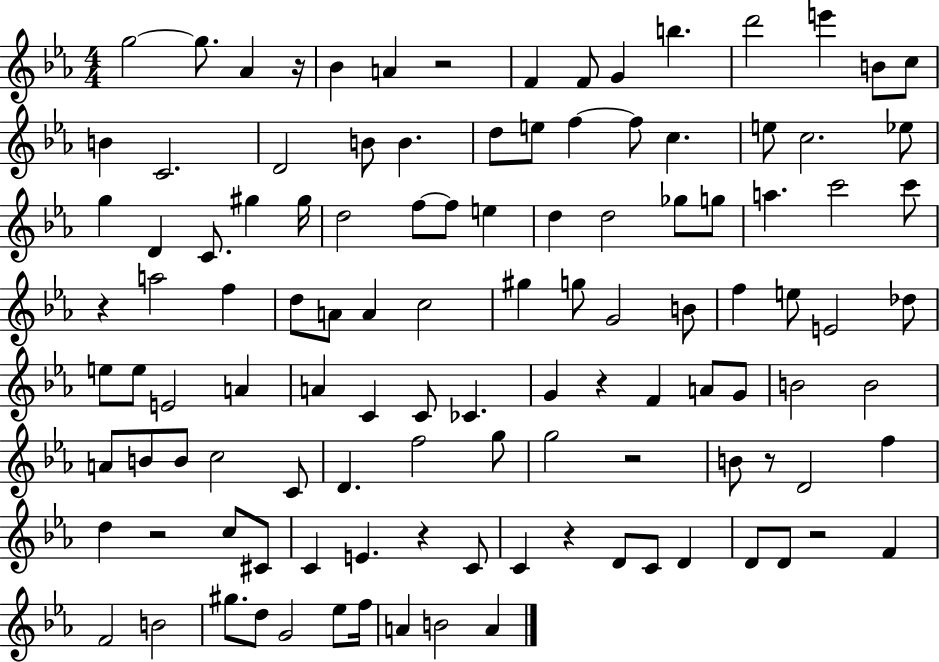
X:1
T:
M:4/4
L:1/8
K:Eb
g4- g3/2 A2 z/2 | B2 =A2 z4 | F2 F G2 =b3 | d'4 =e'2 =B c |
=B2 C6 | D4 =B =B3 | d =e f2- f c3 | =e c6 _e |
g2 D2 C3/2 ^g2 ^g/2 | d4 f- f =e2 | d2 d4 _g =g | =a3 c'4 c' |
z2 =a4 f2 | d =A =A2 c4 | ^g2 =g =G4 =B | f2 =e =E4 _d |
=e =e =E4 =A2 | =A2 C2 C _C3 | G2 z2 F2 =A G | =B4 =B4 |
=A =B =B c4 C | D3 f4 g | g4 z4 | =B z D4 f2 |
d2 z4 c ^C | C2 =E3 z2 C | C2 z2 D C D2 | D D z4 F2 |
F4 =B4 | ^g3/2 d =G4 e f/2 | =A2 =B4 =A2 |]